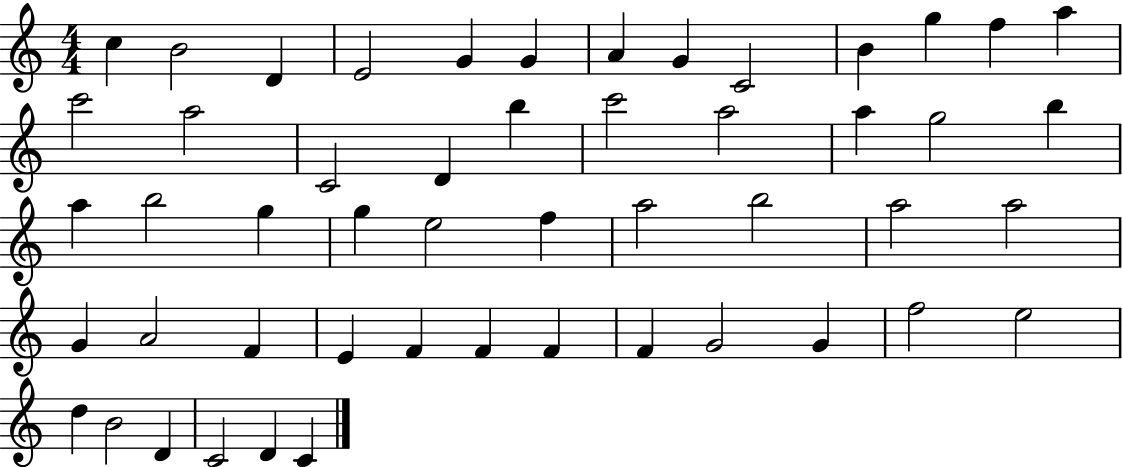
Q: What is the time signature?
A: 4/4